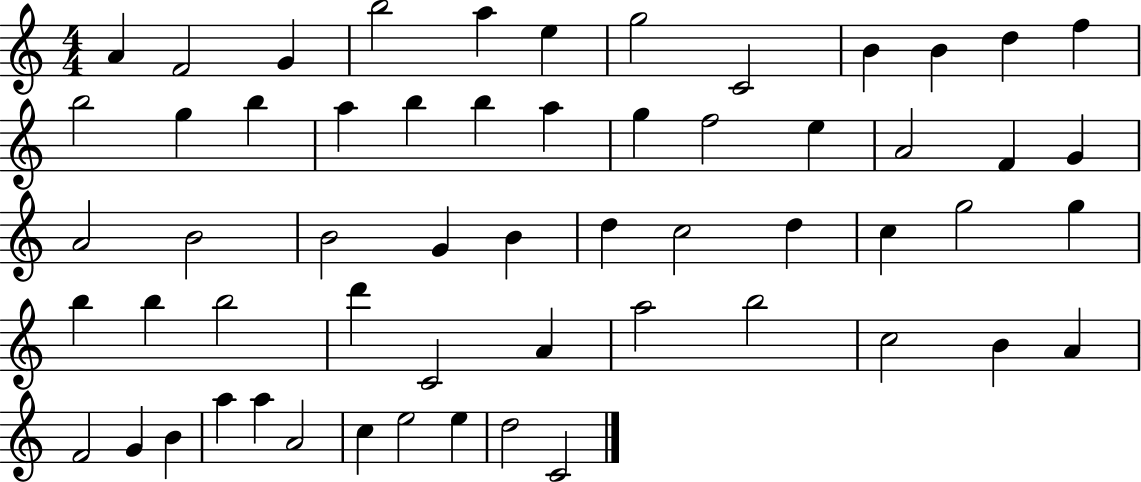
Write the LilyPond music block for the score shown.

{
  \clef treble
  \numericTimeSignature
  \time 4/4
  \key c \major
  a'4 f'2 g'4 | b''2 a''4 e''4 | g''2 c'2 | b'4 b'4 d''4 f''4 | \break b''2 g''4 b''4 | a''4 b''4 b''4 a''4 | g''4 f''2 e''4 | a'2 f'4 g'4 | \break a'2 b'2 | b'2 g'4 b'4 | d''4 c''2 d''4 | c''4 g''2 g''4 | \break b''4 b''4 b''2 | d'''4 c'2 a'4 | a''2 b''2 | c''2 b'4 a'4 | \break f'2 g'4 b'4 | a''4 a''4 a'2 | c''4 e''2 e''4 | d''2 c'2 | \break \bar "|."
}